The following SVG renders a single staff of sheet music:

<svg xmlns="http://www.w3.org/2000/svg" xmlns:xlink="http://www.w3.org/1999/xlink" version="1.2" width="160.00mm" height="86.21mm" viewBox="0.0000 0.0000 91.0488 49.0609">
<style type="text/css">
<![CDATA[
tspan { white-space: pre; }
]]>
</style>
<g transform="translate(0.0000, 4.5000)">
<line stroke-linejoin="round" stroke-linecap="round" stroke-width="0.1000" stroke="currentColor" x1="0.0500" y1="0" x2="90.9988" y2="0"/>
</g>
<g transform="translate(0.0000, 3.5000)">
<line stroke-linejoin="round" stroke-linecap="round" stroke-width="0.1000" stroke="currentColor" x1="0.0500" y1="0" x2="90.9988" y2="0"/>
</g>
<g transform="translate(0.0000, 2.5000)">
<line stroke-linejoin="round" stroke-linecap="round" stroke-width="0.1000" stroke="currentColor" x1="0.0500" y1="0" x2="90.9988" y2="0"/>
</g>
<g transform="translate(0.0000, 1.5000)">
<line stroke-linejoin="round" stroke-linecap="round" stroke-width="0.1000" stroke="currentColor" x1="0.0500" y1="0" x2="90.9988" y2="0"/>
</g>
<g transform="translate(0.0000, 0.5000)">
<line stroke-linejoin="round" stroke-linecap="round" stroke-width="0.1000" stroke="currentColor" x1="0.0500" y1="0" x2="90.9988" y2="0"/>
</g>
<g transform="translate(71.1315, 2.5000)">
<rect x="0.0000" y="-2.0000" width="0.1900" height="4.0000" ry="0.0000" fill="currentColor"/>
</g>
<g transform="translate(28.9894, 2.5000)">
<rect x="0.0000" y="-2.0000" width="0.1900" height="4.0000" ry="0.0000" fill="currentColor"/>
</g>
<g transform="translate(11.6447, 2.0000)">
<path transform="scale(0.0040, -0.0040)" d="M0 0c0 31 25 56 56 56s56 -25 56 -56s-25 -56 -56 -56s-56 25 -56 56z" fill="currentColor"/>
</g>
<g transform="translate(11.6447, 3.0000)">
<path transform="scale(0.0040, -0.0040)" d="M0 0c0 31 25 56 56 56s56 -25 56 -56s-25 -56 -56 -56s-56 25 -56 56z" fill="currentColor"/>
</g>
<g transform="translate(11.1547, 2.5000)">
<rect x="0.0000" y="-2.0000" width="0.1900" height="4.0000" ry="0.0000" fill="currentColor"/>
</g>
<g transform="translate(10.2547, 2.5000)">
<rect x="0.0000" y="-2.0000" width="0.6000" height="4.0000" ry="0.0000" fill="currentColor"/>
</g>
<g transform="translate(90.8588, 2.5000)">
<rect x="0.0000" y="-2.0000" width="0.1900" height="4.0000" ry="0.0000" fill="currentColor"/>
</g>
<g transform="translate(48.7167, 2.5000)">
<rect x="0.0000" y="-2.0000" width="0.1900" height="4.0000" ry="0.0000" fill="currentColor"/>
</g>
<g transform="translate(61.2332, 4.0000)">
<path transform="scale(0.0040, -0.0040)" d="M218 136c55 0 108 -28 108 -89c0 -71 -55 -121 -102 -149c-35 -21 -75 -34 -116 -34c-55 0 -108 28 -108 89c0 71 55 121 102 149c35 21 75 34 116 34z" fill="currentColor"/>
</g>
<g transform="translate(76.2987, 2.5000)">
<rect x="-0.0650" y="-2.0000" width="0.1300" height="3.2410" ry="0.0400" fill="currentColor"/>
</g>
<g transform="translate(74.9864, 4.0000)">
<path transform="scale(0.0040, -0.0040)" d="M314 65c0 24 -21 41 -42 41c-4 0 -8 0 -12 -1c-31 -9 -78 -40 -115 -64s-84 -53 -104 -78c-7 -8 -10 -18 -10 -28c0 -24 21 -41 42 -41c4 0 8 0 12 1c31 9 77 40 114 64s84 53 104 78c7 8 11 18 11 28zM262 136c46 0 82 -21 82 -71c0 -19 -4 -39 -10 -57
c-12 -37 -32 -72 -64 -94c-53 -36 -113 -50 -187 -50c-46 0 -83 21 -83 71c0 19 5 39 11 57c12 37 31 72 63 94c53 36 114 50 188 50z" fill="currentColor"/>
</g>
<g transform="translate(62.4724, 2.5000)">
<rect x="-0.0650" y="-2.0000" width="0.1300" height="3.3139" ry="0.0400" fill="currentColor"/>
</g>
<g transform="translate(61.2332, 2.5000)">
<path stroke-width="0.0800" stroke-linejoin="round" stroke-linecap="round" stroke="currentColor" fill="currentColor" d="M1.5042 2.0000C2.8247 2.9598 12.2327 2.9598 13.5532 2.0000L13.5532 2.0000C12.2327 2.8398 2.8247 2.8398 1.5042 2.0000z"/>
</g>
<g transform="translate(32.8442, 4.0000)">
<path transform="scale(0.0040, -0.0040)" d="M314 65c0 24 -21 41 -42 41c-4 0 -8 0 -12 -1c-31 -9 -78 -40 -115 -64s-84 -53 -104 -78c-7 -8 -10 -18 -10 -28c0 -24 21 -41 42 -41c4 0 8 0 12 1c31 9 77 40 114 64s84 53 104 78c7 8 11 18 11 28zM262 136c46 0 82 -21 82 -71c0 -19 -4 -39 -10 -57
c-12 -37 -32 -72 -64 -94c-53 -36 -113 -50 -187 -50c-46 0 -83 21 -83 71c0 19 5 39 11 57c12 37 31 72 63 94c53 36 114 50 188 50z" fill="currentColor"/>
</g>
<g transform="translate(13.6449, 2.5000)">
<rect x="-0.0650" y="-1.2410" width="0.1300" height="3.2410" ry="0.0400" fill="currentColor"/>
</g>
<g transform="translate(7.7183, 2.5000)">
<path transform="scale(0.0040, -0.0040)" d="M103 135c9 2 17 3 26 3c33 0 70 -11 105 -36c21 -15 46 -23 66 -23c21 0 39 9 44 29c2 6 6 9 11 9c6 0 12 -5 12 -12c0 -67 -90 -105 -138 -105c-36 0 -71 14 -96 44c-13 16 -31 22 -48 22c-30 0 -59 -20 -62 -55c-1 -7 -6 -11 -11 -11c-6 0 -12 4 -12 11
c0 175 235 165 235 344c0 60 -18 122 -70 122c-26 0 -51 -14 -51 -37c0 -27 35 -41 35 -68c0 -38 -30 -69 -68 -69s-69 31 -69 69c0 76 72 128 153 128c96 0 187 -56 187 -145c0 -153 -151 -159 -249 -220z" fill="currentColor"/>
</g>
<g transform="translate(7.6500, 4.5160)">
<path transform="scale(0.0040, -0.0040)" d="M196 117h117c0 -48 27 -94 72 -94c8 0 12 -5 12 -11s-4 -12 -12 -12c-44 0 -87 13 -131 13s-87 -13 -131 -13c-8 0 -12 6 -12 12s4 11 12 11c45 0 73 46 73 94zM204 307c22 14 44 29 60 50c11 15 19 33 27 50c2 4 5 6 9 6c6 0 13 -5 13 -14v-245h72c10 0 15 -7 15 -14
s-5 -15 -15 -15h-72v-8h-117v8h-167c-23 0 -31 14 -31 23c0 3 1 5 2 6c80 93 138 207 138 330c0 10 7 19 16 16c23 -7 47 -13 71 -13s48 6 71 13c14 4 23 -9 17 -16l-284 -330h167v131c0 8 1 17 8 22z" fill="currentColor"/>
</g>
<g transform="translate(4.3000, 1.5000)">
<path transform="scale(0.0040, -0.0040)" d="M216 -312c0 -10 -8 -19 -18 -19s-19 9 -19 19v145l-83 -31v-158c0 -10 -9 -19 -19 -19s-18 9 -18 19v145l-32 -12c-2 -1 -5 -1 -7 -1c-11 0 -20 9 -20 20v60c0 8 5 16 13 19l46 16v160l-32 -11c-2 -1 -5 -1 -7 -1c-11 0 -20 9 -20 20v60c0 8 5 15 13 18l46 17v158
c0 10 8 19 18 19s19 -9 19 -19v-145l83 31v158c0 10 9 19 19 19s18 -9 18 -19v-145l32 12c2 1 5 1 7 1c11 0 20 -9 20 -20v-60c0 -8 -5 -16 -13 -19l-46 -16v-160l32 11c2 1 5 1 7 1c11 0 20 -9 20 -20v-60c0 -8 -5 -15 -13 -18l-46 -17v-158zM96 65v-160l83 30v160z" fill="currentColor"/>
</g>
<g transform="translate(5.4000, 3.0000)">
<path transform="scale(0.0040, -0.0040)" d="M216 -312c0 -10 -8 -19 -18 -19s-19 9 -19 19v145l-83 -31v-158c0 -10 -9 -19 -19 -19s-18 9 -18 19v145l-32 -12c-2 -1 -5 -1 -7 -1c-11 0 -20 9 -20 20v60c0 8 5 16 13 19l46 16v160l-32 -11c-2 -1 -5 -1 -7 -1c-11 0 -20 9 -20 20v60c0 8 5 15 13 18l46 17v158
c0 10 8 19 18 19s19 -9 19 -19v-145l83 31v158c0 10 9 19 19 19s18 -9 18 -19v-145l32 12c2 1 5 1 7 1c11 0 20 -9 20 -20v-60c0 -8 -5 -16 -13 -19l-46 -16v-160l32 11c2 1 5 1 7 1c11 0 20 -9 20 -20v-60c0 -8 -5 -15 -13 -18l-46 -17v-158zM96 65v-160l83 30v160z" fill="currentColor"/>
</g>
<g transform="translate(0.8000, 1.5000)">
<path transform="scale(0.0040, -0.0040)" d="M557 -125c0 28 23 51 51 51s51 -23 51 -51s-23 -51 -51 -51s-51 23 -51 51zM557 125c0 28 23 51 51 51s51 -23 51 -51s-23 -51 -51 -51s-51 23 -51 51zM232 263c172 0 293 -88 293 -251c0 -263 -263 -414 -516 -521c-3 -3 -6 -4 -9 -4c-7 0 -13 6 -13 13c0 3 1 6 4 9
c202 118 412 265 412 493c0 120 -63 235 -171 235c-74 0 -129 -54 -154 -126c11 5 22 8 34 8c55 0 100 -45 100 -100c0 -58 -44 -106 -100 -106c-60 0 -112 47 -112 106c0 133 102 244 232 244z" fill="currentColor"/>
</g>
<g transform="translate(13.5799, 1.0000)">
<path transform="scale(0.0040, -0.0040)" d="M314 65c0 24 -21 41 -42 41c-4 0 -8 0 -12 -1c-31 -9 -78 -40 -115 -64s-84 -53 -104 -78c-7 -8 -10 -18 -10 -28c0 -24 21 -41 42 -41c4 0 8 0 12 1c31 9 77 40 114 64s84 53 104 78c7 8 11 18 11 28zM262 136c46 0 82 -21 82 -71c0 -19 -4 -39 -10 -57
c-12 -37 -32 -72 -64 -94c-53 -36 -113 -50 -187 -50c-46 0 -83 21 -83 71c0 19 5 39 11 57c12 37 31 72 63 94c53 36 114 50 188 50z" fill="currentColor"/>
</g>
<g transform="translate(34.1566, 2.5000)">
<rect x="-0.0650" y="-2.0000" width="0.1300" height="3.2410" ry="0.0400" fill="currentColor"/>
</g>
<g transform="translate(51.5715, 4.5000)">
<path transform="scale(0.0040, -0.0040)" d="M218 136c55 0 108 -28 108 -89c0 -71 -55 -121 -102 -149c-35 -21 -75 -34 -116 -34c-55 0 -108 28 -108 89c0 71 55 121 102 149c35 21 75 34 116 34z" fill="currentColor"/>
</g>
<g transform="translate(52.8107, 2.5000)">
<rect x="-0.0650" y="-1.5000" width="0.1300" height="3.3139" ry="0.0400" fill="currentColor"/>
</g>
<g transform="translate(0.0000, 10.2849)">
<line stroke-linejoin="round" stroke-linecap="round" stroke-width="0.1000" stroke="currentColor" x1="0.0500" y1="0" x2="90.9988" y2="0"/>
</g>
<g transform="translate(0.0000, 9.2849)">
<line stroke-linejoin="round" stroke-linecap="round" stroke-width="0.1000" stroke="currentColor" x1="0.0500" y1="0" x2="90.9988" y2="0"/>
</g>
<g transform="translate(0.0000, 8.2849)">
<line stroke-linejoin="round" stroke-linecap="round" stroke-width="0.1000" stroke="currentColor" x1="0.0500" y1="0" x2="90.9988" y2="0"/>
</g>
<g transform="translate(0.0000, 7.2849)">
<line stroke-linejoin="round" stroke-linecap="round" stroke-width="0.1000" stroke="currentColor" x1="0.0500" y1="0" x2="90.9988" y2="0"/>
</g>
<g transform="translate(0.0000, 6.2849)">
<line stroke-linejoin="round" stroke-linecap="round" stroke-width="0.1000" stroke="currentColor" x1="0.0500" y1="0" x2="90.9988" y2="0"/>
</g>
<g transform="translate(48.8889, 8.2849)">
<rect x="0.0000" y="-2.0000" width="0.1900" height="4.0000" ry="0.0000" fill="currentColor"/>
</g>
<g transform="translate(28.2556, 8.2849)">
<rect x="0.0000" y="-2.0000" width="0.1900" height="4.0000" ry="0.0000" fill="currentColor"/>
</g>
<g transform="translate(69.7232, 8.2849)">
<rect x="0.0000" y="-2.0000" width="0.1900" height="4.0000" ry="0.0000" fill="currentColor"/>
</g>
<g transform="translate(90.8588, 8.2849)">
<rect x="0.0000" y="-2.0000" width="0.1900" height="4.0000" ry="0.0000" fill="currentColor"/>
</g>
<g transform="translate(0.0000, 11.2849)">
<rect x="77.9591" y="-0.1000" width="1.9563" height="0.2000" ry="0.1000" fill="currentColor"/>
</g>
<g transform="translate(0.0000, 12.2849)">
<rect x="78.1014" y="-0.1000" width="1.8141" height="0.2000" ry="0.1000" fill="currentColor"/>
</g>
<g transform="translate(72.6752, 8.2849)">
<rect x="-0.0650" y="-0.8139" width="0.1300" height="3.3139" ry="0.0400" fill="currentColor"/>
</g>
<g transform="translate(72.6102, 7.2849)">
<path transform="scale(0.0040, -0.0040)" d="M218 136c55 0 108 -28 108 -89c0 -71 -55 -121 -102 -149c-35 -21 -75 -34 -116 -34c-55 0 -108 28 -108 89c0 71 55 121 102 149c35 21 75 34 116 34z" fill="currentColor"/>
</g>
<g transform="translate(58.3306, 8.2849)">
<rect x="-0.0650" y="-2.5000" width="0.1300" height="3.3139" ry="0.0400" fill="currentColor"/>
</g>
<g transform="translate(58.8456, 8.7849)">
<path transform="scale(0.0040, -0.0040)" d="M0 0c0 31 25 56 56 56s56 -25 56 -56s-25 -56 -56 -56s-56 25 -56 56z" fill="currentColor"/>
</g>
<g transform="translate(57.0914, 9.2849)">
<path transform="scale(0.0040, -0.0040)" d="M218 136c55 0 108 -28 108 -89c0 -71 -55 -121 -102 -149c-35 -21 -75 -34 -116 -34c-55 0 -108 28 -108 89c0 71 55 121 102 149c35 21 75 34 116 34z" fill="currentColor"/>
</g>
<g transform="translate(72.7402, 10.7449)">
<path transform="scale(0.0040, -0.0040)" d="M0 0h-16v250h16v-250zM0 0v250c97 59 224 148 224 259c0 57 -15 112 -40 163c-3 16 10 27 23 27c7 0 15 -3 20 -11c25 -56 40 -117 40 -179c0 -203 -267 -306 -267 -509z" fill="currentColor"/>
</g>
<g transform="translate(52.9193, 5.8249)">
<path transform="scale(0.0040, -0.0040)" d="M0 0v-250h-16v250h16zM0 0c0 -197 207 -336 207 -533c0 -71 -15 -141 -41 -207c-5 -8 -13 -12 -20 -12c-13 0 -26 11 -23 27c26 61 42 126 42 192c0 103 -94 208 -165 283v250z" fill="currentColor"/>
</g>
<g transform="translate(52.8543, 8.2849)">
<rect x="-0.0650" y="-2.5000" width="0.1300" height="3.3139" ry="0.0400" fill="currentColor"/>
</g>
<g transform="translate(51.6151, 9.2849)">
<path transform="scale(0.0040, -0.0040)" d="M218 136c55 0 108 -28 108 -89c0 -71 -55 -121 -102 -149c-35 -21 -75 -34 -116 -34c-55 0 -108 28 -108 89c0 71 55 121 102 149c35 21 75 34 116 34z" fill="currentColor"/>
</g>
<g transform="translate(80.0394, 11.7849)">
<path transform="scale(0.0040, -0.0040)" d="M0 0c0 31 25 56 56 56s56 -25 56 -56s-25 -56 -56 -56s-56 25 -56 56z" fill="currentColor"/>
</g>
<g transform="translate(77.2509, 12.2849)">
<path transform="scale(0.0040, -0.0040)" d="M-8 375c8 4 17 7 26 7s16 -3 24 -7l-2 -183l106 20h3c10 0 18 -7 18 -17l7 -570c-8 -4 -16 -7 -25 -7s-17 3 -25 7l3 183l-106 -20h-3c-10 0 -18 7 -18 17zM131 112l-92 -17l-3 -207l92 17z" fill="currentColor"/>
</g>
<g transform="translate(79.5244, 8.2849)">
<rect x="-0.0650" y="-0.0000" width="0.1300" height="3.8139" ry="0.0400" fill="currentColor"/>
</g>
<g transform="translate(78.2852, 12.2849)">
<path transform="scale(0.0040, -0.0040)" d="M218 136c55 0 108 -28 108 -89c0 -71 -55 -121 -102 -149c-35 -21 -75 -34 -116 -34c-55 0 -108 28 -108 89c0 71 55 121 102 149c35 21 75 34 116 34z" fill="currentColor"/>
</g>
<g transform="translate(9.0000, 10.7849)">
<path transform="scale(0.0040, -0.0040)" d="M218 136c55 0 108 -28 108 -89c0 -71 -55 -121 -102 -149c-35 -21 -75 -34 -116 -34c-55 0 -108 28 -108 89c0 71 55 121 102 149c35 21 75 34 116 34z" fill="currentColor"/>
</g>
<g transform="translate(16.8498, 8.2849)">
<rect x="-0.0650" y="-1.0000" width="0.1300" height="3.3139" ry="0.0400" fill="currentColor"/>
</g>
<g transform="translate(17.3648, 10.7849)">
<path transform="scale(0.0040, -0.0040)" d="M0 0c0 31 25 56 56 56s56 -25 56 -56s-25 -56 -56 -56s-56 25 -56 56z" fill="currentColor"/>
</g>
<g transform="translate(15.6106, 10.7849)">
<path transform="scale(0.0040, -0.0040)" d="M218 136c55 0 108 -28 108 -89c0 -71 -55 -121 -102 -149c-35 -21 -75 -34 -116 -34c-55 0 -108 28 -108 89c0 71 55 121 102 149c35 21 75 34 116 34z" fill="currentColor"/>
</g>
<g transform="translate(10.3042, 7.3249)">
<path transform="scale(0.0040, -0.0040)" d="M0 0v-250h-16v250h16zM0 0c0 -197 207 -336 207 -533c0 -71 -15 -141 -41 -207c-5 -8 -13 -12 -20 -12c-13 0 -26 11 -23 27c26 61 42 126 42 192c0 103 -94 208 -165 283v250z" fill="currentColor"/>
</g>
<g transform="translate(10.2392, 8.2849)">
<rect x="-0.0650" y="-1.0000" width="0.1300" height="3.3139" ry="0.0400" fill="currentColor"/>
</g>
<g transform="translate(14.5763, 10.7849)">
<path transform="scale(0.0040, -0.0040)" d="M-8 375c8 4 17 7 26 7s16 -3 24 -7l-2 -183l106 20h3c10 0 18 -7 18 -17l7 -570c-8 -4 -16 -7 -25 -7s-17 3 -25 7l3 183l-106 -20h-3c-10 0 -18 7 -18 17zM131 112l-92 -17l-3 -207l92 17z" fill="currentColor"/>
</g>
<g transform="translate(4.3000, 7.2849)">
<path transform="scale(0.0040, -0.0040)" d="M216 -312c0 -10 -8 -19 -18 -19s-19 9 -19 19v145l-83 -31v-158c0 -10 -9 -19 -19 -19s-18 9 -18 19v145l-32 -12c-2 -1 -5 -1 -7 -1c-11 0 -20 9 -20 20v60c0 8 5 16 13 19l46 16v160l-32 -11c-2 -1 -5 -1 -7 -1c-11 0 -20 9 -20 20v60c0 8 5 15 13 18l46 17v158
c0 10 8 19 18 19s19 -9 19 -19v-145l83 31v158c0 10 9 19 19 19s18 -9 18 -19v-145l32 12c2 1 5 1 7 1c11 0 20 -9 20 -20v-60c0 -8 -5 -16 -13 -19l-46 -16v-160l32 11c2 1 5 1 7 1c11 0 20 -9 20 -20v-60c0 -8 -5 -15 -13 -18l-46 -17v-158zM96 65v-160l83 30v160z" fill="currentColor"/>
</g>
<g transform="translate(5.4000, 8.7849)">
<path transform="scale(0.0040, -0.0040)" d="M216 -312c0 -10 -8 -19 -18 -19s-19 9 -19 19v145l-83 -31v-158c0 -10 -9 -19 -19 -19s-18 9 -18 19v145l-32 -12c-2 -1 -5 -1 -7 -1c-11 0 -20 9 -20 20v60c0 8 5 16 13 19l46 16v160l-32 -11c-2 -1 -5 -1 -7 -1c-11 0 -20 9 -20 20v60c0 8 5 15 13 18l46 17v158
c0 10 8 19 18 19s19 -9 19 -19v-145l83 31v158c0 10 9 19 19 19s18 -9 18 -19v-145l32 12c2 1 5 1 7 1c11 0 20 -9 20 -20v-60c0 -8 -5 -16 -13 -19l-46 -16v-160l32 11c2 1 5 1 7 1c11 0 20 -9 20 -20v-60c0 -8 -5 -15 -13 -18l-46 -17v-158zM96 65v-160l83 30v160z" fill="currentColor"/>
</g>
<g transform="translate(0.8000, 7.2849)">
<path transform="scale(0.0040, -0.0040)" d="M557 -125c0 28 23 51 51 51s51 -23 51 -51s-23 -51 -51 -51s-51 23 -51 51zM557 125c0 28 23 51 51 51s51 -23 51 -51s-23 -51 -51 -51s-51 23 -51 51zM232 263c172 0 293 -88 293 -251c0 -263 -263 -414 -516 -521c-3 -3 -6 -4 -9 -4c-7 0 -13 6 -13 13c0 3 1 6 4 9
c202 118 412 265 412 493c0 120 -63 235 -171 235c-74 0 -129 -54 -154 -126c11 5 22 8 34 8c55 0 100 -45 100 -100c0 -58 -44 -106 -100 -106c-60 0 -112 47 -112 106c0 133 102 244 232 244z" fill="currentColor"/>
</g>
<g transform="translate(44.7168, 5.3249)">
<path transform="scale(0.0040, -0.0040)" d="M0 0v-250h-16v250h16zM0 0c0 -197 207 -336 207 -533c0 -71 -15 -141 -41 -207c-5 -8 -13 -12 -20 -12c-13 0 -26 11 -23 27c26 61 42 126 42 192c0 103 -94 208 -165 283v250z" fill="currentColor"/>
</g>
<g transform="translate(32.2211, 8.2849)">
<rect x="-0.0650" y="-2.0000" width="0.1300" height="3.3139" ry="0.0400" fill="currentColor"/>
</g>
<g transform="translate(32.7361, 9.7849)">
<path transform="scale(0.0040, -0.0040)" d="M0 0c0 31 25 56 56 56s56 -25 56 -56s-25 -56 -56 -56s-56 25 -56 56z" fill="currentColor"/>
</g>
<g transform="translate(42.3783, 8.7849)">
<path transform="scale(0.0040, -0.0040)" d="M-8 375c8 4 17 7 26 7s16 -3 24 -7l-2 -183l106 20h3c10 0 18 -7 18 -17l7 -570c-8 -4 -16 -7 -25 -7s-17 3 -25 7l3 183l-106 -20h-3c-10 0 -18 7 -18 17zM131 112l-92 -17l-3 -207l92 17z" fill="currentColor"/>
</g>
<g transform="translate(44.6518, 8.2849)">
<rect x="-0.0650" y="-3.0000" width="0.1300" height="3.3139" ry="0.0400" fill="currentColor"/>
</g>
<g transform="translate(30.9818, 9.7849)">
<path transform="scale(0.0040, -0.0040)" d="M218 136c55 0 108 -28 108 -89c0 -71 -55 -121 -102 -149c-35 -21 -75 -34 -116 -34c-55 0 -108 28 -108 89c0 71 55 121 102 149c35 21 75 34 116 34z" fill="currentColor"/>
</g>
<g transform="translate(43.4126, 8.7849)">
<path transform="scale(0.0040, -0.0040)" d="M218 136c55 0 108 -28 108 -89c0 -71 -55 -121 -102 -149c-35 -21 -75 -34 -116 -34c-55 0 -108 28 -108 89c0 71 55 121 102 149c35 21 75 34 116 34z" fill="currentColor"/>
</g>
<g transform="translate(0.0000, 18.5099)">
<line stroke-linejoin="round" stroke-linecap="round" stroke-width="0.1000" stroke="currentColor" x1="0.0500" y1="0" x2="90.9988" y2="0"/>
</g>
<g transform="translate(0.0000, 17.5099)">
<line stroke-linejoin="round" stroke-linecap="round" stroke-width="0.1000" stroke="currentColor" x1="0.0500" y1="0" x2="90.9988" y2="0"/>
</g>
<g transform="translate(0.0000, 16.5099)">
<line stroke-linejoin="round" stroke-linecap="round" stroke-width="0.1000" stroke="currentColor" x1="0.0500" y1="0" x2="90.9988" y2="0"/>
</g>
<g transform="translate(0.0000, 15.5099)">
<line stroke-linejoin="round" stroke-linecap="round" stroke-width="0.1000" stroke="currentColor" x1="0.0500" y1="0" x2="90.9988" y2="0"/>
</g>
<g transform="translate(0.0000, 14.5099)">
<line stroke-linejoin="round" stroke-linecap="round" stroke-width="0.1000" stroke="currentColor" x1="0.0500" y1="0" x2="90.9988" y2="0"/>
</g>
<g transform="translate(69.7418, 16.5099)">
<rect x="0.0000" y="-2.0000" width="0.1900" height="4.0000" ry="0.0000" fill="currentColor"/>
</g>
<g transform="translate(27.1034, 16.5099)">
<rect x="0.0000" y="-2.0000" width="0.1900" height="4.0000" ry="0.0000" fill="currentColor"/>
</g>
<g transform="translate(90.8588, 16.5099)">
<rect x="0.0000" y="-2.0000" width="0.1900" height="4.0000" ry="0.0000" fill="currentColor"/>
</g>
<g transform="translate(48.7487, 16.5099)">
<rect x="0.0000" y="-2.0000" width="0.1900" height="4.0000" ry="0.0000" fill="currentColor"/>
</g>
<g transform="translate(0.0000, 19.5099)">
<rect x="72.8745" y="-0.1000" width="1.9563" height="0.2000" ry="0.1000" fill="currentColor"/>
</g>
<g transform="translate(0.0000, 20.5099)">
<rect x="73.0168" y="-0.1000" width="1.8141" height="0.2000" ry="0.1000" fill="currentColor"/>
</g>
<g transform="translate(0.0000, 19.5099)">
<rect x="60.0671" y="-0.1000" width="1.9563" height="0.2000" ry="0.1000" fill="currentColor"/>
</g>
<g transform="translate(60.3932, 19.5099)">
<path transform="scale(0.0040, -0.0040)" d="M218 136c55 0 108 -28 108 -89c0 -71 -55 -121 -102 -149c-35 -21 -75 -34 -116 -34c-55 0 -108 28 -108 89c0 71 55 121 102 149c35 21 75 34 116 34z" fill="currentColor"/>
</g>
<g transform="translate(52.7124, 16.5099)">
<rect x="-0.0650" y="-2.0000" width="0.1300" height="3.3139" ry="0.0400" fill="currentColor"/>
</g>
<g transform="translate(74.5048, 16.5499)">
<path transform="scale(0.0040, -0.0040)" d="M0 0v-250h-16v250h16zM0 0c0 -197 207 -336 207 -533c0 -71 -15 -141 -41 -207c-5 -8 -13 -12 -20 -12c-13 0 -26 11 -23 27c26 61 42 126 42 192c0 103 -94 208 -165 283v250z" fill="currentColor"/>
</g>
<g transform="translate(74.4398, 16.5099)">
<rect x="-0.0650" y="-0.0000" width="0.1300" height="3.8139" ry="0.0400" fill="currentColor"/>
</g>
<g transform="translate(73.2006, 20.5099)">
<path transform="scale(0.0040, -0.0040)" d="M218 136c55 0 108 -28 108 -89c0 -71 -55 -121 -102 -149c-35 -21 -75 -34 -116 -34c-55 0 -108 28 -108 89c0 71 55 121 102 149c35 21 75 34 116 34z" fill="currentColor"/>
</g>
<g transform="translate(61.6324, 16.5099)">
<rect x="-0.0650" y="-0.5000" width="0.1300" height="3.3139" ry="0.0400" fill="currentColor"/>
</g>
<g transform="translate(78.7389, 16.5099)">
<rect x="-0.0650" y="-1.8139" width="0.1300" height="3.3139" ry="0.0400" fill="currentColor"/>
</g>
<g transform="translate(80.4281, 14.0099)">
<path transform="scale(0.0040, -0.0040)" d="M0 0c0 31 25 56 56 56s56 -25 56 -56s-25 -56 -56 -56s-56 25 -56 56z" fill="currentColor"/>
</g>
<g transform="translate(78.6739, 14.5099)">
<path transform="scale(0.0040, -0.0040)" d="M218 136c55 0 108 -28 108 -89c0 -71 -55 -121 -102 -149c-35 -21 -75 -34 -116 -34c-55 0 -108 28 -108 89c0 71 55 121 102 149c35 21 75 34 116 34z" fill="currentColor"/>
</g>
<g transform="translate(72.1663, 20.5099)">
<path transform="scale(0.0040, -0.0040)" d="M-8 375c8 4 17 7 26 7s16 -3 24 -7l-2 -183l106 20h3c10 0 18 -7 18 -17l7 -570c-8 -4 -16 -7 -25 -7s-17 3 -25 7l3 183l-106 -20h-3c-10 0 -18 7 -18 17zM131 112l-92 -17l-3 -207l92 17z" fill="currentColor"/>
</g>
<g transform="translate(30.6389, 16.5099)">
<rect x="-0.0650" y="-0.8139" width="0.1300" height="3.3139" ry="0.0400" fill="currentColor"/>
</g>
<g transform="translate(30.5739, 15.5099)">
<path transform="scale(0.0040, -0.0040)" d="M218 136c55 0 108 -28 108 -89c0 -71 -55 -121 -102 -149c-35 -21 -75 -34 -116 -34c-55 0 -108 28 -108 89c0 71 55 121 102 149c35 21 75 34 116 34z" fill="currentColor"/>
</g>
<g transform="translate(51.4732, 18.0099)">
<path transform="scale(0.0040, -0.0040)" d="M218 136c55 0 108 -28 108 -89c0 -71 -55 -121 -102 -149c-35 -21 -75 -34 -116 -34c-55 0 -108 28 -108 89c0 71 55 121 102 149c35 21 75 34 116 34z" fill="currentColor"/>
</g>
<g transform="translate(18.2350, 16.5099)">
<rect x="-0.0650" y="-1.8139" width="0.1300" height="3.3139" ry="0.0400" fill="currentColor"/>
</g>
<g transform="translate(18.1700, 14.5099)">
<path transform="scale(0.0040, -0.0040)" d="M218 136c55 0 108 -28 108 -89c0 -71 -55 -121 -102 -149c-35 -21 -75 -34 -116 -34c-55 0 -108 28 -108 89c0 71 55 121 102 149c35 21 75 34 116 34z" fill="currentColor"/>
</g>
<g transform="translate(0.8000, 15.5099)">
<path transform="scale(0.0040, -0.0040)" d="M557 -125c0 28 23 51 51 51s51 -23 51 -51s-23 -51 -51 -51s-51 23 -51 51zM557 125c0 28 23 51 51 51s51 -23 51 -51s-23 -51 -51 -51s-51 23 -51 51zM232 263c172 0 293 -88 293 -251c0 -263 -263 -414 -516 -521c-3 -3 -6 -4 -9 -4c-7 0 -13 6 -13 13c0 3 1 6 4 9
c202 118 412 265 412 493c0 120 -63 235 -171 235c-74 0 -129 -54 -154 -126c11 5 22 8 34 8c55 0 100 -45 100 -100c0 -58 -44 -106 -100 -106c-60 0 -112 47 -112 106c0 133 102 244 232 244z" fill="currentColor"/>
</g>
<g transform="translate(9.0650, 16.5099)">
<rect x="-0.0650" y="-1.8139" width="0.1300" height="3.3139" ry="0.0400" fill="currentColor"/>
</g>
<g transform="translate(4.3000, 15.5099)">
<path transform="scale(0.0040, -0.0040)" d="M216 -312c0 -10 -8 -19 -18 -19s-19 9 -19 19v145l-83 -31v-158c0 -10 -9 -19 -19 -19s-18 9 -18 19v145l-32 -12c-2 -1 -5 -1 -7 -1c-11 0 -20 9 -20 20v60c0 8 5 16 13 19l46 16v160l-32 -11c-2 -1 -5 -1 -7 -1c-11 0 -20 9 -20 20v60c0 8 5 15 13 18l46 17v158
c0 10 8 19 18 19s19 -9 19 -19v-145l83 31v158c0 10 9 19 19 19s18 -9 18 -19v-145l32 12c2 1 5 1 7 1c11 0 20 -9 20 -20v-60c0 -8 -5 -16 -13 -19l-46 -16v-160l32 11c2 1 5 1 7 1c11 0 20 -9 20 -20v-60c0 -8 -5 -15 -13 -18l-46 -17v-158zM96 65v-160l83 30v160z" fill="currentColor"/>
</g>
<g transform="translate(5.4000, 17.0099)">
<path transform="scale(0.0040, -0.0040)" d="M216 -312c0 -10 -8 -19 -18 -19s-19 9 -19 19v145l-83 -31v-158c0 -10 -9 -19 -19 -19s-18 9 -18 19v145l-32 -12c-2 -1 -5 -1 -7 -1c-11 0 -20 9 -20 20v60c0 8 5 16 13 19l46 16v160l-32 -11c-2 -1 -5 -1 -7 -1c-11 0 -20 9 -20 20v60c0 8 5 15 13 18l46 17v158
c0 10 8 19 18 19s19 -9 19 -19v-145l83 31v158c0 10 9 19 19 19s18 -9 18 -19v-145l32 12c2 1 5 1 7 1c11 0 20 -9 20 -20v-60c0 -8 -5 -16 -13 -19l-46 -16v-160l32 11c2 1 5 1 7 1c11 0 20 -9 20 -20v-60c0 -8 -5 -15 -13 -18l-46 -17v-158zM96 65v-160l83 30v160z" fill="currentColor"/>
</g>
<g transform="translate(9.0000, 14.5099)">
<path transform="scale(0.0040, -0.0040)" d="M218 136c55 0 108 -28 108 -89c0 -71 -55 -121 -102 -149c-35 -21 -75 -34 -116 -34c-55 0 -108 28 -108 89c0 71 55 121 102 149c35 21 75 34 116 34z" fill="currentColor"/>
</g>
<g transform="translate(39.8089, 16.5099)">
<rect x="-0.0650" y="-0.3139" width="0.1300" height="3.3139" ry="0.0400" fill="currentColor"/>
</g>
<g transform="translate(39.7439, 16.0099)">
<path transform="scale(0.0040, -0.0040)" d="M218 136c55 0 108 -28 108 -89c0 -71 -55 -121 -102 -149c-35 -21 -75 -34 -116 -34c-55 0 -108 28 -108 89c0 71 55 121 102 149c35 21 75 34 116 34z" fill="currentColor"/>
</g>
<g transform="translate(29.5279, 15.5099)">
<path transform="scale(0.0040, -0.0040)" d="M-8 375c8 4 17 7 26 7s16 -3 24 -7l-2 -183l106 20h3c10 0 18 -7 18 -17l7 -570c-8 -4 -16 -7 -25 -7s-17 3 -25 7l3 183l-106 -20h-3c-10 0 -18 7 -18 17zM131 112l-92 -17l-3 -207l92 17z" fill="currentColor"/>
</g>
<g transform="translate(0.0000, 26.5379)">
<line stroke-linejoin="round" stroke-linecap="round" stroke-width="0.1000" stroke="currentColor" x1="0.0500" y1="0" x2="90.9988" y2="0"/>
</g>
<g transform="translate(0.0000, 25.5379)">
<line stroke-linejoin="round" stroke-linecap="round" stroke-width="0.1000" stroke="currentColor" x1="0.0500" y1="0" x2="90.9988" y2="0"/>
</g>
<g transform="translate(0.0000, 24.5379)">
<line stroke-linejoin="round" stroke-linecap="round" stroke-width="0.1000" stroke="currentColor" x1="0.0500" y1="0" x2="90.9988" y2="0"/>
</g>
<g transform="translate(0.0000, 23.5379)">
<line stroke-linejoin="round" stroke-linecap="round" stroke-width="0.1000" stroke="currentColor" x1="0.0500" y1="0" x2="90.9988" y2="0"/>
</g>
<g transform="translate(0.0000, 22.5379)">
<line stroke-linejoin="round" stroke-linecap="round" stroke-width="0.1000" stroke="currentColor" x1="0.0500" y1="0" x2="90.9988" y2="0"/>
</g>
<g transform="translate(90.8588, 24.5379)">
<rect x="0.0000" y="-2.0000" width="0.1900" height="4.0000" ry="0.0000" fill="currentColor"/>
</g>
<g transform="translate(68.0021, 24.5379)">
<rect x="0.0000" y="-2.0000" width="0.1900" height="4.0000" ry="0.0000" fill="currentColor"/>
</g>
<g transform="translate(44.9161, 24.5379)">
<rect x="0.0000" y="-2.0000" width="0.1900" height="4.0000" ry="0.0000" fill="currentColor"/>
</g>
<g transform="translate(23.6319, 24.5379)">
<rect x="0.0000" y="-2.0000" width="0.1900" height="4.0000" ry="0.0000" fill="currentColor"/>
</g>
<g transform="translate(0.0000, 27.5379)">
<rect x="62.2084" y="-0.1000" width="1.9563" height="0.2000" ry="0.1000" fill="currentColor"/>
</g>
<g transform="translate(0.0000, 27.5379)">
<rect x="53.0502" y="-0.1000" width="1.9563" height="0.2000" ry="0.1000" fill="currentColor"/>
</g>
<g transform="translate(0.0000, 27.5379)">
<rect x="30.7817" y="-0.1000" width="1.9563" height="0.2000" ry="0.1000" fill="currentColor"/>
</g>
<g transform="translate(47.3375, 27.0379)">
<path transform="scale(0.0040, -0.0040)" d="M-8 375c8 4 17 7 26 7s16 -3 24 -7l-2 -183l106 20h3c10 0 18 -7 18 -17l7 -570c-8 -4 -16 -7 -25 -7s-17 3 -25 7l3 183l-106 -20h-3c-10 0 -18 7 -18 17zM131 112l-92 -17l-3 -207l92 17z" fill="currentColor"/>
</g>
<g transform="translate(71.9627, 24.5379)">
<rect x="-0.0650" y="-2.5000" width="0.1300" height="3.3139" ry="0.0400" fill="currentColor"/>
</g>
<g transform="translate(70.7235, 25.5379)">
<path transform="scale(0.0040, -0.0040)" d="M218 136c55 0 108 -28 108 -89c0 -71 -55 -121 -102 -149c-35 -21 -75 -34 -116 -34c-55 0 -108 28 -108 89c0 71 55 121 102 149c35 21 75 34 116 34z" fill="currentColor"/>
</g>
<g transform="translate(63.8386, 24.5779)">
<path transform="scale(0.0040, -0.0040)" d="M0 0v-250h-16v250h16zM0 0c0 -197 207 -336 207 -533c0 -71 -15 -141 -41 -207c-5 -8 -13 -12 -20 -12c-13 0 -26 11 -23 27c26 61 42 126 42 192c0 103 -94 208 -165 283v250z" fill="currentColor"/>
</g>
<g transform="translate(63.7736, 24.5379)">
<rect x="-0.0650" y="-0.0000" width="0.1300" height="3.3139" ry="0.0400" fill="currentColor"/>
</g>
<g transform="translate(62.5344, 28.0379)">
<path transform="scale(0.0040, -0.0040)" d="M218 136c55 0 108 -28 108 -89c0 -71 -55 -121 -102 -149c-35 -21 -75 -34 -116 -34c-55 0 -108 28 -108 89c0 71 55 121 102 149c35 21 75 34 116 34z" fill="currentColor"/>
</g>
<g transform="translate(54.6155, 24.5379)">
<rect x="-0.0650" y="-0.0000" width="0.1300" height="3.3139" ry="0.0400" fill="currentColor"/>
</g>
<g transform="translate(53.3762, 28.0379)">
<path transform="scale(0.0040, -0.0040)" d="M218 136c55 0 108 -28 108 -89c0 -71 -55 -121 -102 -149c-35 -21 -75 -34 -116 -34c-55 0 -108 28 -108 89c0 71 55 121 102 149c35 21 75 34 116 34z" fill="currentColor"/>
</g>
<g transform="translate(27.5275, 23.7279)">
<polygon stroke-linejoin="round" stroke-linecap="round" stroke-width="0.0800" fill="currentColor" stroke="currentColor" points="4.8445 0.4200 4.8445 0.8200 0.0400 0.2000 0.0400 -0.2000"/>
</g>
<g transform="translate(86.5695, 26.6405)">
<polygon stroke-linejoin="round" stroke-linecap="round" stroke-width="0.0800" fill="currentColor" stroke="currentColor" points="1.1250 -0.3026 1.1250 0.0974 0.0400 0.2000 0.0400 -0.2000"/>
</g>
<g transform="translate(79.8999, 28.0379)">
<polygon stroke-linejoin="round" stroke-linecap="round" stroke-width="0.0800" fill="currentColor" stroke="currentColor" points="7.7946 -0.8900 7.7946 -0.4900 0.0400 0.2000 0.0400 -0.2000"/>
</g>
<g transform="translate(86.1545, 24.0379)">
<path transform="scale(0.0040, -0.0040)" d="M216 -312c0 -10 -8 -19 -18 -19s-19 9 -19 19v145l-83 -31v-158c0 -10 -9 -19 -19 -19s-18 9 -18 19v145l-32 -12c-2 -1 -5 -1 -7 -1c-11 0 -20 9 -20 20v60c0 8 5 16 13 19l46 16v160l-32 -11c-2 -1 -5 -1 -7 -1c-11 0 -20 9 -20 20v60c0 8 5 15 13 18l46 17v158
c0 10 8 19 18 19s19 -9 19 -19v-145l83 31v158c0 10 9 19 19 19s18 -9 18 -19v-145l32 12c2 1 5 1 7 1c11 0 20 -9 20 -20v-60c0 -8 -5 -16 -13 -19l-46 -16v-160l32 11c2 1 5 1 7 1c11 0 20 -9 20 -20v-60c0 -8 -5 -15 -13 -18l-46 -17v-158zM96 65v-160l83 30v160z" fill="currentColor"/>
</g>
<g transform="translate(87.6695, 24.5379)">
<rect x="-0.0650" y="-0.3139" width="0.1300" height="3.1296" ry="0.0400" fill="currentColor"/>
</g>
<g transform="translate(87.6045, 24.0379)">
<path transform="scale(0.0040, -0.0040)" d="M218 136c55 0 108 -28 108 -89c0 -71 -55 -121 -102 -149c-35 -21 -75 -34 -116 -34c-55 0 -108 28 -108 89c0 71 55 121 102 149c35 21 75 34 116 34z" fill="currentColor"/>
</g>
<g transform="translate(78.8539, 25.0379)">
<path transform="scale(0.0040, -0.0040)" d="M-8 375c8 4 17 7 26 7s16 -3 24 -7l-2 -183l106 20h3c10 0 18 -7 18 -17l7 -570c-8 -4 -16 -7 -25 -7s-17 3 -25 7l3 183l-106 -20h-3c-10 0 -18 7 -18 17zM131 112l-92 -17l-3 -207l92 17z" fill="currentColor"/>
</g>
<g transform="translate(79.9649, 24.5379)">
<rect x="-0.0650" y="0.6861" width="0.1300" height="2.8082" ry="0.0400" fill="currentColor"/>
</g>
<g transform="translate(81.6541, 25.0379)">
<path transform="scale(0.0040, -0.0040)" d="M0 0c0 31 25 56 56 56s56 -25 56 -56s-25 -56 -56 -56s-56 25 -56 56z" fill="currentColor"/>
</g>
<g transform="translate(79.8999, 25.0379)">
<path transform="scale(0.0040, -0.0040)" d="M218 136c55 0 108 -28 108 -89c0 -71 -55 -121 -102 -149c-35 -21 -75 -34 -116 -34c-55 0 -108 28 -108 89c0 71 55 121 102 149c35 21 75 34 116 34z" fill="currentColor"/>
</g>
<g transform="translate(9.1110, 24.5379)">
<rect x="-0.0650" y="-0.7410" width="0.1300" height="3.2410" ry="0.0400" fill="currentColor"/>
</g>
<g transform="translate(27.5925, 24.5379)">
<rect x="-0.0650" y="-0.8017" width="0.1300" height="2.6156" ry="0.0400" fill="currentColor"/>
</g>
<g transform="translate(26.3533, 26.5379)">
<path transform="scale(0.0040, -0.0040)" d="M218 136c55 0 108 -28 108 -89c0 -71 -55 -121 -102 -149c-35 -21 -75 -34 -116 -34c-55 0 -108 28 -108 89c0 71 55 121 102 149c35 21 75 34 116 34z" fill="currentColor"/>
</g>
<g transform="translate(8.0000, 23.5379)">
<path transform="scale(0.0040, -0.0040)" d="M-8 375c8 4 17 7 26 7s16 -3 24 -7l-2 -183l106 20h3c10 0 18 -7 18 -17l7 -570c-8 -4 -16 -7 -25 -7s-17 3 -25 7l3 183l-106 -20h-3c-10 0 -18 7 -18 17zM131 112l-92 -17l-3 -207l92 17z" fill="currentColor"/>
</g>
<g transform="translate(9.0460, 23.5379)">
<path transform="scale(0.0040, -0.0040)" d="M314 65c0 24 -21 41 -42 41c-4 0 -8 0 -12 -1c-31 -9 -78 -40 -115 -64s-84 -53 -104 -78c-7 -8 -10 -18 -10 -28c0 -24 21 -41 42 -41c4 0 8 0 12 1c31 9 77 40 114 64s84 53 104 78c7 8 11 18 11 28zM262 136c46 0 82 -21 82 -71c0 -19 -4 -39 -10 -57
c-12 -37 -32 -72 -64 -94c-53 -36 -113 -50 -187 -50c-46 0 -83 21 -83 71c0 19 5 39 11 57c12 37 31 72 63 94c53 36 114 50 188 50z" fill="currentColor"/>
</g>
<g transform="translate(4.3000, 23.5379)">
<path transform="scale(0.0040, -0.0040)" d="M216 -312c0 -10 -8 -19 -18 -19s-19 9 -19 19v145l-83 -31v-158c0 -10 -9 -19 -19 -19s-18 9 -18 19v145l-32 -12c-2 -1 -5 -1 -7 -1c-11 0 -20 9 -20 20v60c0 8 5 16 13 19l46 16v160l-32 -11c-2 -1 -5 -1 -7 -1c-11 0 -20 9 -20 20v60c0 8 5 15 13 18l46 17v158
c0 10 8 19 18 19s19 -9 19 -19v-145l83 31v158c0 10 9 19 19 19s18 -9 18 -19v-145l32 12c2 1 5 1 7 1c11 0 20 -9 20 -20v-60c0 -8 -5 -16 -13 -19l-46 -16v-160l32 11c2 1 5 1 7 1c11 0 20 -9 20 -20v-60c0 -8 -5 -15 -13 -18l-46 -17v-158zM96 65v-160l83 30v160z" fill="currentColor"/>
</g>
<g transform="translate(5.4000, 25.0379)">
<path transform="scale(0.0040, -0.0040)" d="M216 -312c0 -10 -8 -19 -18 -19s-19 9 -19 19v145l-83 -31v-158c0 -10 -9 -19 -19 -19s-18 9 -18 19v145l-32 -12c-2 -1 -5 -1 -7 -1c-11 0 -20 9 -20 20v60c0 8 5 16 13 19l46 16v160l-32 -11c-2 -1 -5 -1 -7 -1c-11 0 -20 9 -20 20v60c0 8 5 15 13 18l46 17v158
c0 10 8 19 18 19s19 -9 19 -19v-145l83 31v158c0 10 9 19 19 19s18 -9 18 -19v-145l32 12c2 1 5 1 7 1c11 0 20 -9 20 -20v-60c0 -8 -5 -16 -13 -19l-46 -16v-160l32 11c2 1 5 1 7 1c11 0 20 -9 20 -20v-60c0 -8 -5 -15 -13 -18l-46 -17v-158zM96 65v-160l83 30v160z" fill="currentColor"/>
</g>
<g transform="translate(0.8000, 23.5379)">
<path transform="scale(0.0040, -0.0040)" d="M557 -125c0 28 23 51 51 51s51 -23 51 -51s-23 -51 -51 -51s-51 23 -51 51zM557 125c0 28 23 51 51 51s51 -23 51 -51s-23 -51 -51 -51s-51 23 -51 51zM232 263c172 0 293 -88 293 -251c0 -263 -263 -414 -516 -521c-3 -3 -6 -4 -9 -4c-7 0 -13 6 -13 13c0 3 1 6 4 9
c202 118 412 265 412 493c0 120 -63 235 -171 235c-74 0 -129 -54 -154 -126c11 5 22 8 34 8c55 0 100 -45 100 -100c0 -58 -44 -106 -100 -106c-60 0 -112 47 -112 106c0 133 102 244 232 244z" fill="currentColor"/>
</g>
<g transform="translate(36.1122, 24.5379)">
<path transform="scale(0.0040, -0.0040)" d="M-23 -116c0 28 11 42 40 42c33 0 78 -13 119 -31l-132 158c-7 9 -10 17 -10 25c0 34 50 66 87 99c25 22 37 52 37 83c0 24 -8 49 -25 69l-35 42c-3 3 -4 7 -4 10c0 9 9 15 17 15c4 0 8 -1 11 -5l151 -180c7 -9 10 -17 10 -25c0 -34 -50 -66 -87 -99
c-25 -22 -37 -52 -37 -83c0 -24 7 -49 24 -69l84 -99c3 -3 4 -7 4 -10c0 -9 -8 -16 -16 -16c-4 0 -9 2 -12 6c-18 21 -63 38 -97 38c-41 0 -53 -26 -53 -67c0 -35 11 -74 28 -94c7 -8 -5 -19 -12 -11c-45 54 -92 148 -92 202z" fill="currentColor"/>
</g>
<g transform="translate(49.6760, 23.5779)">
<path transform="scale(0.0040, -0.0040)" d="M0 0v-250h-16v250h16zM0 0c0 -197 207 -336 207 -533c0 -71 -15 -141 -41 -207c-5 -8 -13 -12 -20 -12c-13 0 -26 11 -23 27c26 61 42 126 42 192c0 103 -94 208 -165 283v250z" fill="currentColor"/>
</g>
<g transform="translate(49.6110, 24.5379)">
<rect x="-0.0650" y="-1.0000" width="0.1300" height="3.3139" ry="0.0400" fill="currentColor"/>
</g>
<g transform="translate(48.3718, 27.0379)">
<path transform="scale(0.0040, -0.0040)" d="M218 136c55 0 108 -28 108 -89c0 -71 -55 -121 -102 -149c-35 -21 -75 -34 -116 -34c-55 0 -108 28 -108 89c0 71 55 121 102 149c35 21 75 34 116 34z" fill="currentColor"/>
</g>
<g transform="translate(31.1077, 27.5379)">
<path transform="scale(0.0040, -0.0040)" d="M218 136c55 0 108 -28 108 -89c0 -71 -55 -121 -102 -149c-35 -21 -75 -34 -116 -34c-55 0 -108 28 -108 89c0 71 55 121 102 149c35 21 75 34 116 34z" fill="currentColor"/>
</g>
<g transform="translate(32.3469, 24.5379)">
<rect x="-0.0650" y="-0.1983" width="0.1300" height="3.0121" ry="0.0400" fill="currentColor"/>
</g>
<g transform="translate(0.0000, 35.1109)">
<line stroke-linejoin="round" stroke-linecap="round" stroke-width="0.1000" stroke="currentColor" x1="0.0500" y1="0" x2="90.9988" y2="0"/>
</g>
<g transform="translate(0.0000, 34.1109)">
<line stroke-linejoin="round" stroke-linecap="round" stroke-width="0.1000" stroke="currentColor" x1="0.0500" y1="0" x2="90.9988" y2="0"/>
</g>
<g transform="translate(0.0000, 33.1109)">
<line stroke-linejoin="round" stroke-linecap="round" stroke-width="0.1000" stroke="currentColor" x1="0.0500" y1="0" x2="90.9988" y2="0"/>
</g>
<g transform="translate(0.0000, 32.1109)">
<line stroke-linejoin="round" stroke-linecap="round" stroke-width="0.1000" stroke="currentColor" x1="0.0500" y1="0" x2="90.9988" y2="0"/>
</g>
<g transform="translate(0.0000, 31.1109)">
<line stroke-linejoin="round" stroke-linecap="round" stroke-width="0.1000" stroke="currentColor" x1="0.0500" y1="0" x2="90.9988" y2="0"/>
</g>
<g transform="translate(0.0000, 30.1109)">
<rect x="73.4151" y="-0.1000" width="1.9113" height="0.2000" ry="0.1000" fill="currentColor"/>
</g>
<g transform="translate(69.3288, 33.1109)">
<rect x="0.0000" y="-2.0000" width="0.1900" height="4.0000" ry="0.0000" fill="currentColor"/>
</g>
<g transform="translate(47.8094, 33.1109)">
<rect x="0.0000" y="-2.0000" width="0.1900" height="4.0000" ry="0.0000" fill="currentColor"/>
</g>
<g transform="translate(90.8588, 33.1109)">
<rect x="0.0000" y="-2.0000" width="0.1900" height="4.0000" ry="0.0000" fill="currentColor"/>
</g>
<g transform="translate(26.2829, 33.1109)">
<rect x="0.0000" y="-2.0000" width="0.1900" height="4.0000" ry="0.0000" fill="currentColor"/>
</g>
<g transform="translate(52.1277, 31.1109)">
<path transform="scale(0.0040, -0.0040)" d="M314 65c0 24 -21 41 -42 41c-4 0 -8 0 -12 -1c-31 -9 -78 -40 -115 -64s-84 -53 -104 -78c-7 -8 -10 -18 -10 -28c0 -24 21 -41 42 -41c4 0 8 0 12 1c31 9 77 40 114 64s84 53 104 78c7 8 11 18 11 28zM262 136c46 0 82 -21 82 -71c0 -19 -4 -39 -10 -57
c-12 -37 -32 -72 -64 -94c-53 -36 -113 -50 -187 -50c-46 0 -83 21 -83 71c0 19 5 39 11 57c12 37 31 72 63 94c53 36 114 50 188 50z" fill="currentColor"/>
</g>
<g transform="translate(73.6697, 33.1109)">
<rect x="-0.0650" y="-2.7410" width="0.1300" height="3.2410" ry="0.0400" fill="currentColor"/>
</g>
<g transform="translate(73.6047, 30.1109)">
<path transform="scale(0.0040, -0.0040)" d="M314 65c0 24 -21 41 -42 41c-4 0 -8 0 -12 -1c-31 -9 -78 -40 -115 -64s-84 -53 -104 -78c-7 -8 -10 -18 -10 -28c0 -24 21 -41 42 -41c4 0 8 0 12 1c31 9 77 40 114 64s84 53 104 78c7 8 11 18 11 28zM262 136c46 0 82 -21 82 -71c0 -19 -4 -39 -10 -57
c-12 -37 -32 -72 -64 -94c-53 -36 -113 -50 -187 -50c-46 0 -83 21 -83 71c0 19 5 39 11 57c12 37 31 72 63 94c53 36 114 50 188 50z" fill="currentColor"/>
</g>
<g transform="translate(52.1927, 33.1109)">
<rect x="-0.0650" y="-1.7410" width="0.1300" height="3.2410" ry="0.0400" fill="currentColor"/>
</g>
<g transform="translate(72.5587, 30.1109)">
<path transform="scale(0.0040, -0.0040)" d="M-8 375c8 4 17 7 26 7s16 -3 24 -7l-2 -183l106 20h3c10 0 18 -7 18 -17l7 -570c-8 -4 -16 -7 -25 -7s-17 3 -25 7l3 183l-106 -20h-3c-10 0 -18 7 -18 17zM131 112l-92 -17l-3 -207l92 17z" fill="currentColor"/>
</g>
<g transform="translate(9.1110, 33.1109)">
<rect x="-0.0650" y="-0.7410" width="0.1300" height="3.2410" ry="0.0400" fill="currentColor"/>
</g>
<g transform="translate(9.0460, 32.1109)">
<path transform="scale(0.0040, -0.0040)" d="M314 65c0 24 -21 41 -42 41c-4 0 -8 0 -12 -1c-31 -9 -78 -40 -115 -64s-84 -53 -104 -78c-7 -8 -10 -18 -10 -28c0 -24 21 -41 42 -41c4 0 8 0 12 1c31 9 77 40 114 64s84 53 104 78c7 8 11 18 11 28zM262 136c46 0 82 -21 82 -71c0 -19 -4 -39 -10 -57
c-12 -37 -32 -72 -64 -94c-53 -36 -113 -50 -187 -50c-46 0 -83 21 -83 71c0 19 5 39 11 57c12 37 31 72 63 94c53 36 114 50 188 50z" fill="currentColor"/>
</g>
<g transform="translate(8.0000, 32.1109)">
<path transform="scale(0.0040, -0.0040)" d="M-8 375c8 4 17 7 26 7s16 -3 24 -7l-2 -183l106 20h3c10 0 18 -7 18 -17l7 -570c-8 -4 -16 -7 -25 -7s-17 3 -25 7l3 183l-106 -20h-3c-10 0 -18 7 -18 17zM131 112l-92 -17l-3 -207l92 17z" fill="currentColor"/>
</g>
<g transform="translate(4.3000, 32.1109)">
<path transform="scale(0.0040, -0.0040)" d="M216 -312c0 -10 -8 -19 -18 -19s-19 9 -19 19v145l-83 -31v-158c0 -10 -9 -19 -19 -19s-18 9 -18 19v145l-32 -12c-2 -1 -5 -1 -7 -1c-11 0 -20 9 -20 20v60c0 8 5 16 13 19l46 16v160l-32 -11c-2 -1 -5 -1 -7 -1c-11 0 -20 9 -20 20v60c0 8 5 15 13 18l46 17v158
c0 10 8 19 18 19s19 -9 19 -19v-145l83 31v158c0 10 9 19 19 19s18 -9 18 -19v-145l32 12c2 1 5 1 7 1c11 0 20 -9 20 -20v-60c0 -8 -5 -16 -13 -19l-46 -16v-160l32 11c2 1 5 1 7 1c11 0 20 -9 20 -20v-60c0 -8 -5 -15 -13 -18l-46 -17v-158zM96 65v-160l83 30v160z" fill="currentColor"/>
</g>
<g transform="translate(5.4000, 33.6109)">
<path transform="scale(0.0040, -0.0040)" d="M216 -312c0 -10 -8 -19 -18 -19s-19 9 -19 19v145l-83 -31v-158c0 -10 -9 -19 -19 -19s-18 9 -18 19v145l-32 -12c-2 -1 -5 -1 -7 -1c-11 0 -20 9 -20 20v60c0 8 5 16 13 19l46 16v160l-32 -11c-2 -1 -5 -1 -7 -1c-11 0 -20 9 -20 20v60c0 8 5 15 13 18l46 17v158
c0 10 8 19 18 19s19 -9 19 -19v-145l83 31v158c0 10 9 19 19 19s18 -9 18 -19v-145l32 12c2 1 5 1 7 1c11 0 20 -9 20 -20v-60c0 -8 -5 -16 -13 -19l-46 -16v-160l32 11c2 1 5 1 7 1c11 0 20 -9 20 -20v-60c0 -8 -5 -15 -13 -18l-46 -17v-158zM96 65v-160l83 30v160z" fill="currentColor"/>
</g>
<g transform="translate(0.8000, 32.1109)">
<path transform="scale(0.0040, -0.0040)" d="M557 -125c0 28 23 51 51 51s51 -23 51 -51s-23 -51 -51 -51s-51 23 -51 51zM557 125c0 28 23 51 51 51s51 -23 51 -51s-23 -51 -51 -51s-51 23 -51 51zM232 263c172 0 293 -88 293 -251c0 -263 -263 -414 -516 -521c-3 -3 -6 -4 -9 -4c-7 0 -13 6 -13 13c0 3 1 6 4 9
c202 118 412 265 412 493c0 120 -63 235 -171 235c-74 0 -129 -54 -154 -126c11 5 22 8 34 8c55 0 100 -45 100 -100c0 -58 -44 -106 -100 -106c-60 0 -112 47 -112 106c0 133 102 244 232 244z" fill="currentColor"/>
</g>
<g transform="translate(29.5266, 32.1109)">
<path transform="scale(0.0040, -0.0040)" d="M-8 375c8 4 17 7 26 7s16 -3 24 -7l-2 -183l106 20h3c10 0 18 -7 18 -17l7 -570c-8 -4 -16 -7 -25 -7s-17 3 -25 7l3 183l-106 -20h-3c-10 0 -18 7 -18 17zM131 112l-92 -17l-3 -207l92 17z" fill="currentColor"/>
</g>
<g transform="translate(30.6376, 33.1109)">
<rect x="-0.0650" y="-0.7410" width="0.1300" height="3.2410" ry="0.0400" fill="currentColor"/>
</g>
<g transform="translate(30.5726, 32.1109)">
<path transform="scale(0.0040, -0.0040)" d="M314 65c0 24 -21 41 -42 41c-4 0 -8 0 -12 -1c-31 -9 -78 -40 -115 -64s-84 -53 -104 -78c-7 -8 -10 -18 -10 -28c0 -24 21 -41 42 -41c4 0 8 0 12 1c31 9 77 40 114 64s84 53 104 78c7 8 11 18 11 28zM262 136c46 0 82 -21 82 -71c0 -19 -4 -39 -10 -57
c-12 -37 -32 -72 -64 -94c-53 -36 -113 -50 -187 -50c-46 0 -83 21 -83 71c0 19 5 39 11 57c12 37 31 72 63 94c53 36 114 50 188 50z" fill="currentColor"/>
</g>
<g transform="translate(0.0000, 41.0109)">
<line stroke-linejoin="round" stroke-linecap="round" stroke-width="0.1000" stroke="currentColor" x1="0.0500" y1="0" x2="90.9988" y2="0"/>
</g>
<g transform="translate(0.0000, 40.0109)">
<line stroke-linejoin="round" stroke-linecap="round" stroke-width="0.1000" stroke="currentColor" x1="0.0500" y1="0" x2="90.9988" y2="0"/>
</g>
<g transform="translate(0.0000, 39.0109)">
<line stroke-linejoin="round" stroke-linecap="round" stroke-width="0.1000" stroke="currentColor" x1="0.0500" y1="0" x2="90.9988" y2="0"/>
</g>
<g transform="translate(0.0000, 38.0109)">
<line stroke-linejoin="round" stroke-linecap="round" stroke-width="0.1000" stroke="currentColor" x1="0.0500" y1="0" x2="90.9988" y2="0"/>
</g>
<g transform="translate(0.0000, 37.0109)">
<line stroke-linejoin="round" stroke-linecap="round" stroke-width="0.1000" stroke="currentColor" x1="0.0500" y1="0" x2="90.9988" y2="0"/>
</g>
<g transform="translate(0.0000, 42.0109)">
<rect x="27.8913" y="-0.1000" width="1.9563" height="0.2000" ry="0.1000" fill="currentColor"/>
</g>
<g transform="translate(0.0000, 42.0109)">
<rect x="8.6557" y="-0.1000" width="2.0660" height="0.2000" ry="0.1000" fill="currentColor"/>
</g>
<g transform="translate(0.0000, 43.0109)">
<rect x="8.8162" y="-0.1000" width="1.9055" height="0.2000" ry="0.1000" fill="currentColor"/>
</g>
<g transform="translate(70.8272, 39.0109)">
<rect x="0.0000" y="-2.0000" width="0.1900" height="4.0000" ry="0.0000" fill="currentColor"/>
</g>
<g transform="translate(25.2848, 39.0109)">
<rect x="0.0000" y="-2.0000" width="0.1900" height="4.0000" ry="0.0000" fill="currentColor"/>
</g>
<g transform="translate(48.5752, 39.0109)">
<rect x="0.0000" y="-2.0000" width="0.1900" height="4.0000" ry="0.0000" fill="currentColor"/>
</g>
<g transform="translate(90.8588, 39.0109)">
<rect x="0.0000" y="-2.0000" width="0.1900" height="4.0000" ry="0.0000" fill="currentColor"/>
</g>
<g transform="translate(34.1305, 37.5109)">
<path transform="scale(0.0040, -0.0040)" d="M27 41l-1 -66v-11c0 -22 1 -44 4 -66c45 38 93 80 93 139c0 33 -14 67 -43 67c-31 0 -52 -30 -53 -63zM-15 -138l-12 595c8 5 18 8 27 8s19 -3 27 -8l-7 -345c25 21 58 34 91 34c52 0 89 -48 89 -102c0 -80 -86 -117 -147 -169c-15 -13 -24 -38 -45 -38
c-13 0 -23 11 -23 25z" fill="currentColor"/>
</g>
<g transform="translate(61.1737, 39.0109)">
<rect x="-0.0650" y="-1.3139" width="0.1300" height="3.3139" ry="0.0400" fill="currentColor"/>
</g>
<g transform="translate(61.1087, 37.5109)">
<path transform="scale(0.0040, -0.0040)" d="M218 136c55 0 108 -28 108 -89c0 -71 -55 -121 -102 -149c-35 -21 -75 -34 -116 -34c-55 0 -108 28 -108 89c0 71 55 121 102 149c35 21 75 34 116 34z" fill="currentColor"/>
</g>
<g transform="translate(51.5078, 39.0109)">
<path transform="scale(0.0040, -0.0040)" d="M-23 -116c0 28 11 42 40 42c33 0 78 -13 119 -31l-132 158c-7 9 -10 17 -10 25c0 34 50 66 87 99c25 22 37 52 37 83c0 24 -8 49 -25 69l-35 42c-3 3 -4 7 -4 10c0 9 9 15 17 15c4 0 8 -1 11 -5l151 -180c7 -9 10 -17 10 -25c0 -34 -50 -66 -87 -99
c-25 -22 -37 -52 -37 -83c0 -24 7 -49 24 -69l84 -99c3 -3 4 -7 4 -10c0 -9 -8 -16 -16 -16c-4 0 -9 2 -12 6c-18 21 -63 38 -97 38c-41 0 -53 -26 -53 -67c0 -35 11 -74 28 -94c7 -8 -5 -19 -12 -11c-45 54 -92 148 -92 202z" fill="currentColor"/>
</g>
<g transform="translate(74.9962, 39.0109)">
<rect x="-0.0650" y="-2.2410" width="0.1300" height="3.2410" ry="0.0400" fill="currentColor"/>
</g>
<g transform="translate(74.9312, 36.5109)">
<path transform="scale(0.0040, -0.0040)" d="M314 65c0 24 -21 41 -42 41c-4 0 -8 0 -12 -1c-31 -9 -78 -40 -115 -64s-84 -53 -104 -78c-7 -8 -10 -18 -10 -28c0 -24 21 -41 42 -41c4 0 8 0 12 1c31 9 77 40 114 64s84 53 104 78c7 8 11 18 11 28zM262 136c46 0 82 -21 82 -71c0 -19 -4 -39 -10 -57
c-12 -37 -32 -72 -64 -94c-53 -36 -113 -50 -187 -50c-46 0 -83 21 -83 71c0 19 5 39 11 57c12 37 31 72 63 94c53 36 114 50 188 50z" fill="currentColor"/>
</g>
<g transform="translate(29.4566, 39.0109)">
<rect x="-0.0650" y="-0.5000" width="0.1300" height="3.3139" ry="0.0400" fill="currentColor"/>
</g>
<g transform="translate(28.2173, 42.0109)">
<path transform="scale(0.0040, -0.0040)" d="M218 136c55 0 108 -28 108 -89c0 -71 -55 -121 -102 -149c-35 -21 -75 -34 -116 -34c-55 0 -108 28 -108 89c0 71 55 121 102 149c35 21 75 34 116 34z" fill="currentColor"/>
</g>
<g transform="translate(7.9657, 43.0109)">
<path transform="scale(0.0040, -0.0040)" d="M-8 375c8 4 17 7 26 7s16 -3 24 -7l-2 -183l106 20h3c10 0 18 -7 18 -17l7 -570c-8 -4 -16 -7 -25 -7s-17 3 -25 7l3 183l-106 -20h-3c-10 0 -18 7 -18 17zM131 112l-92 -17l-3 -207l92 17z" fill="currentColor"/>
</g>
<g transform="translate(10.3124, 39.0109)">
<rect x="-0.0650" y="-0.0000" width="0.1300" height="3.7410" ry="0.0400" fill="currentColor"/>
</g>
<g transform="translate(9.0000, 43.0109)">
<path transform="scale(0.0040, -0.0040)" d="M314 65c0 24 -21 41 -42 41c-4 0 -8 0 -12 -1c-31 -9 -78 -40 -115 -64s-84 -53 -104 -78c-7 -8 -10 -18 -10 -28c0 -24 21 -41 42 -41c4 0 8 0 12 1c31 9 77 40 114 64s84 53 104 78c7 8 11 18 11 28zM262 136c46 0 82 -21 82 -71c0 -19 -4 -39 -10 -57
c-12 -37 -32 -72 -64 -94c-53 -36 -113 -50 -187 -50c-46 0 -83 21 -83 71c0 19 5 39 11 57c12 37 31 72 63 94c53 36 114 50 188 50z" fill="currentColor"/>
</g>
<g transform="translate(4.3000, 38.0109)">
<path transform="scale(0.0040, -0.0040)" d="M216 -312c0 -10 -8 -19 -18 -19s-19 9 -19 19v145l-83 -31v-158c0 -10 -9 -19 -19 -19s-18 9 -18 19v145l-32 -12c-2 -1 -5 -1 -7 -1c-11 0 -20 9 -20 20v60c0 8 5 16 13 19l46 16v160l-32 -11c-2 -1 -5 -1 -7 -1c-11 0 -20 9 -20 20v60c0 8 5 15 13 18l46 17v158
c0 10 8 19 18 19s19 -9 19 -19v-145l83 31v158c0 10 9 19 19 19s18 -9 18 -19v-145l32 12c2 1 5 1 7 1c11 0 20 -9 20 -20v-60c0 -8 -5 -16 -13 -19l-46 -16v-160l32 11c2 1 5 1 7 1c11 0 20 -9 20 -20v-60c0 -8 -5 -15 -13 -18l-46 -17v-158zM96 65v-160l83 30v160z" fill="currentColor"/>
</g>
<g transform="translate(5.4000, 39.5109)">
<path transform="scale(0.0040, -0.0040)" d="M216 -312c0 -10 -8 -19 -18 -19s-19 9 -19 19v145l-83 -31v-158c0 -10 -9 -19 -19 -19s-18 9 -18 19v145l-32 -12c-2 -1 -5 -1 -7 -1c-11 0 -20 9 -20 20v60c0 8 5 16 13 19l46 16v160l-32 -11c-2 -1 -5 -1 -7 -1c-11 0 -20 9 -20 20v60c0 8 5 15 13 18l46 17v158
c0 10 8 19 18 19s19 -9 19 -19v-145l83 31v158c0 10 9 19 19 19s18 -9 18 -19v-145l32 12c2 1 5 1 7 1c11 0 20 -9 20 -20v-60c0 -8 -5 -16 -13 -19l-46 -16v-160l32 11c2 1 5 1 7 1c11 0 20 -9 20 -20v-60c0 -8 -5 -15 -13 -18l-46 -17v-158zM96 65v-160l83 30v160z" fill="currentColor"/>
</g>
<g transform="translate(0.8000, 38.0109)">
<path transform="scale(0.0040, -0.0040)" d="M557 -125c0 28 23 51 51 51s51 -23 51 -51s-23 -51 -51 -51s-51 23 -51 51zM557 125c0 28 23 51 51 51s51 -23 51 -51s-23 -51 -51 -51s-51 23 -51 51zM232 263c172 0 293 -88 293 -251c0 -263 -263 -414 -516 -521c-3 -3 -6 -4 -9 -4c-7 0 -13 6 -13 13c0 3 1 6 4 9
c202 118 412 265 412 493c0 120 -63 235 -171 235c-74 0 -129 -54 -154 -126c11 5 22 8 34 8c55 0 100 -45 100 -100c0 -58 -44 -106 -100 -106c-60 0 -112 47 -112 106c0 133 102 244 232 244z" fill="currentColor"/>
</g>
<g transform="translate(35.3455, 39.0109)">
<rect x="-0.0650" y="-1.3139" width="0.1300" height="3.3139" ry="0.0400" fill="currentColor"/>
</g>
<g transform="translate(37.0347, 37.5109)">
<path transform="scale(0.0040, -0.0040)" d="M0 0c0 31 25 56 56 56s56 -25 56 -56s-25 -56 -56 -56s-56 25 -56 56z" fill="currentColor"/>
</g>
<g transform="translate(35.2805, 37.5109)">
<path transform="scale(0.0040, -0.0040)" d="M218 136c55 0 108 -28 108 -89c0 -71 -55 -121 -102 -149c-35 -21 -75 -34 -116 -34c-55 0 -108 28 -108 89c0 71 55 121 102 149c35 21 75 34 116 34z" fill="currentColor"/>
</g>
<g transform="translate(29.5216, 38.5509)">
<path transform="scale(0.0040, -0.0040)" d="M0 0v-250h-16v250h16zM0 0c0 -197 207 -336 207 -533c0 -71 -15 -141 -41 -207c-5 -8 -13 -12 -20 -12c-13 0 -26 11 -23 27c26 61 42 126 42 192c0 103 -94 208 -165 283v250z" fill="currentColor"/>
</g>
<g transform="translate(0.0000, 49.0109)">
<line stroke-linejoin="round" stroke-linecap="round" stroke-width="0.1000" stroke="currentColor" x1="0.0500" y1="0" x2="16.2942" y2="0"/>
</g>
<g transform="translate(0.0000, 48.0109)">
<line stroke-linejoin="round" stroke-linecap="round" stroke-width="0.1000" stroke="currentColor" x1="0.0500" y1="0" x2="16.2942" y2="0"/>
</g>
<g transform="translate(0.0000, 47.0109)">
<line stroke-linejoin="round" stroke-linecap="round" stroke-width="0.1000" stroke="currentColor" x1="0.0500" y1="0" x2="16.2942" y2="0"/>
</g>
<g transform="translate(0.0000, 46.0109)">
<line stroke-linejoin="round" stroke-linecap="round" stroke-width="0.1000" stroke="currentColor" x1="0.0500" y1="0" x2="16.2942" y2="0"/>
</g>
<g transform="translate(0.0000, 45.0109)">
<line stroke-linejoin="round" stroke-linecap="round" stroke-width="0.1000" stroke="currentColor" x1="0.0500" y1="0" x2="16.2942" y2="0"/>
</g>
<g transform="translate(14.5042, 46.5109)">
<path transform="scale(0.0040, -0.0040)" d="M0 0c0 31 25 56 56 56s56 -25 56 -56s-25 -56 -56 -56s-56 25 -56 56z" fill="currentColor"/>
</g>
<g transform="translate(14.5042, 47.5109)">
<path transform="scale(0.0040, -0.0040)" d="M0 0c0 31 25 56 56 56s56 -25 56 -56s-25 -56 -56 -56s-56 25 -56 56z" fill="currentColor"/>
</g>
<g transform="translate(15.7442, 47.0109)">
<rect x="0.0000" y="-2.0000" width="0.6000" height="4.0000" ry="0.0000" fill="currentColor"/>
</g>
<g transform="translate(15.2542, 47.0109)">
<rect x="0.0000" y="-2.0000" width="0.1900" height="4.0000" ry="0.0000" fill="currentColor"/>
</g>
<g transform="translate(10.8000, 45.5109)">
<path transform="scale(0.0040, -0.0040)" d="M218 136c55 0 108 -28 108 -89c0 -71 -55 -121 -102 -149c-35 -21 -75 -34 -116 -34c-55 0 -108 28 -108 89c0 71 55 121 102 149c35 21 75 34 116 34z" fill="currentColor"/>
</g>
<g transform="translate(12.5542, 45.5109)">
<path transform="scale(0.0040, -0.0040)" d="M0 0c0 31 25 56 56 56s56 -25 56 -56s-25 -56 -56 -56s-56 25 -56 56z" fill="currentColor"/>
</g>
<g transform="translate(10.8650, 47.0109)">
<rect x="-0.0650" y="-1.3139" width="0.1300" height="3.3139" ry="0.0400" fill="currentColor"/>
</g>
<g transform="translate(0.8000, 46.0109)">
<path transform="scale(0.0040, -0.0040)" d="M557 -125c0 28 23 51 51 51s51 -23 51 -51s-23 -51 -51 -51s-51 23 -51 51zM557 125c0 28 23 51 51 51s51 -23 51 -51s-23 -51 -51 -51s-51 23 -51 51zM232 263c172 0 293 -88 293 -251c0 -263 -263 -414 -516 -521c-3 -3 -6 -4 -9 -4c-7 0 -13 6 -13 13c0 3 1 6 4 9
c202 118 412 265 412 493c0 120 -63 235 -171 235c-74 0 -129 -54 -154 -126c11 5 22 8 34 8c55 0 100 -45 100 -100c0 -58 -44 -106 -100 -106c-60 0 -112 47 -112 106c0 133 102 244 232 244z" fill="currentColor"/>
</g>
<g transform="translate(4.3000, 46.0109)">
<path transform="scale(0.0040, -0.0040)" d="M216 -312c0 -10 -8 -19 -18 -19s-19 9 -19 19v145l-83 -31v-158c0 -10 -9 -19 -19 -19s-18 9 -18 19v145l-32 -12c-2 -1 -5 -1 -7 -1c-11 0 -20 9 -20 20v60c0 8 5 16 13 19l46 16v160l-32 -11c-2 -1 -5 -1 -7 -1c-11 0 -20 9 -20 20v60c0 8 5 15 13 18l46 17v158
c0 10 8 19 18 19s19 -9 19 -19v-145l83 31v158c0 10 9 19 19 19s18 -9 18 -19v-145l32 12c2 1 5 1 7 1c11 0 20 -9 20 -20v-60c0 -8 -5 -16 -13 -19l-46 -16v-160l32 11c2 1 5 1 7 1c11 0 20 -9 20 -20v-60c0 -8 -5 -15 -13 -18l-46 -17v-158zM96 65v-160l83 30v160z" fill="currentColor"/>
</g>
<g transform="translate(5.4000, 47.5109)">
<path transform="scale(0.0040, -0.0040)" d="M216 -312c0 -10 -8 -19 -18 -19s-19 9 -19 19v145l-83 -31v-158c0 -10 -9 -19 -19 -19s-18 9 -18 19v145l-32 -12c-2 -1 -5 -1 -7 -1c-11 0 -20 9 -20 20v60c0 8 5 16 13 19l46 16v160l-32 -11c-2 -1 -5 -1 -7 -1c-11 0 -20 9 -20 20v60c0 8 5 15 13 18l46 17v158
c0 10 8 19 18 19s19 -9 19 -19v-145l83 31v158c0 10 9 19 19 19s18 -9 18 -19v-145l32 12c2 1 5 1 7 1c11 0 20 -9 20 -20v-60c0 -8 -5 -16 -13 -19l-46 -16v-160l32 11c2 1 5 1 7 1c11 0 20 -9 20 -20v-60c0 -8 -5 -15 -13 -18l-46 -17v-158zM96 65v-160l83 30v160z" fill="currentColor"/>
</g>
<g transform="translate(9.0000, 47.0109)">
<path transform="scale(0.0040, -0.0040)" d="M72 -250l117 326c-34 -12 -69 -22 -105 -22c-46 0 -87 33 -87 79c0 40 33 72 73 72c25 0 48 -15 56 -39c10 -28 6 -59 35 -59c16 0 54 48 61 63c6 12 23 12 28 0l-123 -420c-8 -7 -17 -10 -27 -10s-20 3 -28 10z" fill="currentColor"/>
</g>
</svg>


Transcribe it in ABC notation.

X:1
T:
M:2/4
L:1/8
K:D clef=bass
|: G,4 | A,,4 | G,,2 A,,2- | A,,4 |
F,, =F,,3 | A,,3 =C, | B,, B,,3 | F, =C,,3 |
A,2 A,2 | =F,2 E,2 | A,,2 E,,2 | =C,, A,3 |
=F,4 | G,, E,, z2 | =F,, D,,2 D,, | B,,2 =C,3/2 ^E,/2 |
=F,4 | =F,4 | A,4 | =C4 |
=C,,4 | E,, _G,3 | z2 G,2 | B,4 |
z G,3 :|